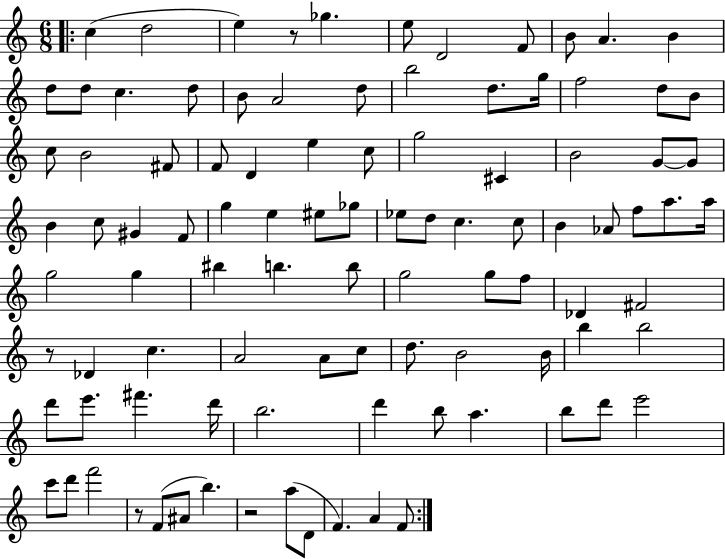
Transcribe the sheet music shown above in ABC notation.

X:1
T:
M:6/8
L:1/8
K:C
|: (c2 d4 | e2) z _g3 | e D4 F | B A3 B2 |
d d c3 d | B A4 d | b4 d3/2 g/2 | f4 d B |
c B4 ^F | F D2 e2 c | g4 ^C2 | B4 G- G |
B2 c ^G2 F | g2 e2 ^e _g | _e d c3 c | B2 _A f =a3/2 =a/2 |
g4 g2 | ^b2 =b3 =b | g4 g f | _D2 ^F4 |
z _D2 c3 | A4 A c | d3/2 B4 B/2 | b2 b4 |
d' e'3/2 ^f'3 d'/2 | b6 | d'2 b a3 | b d' e'4 |
c' d' f'4 | z (F ^A b3) | z4 (a D | F3) A2 F :|